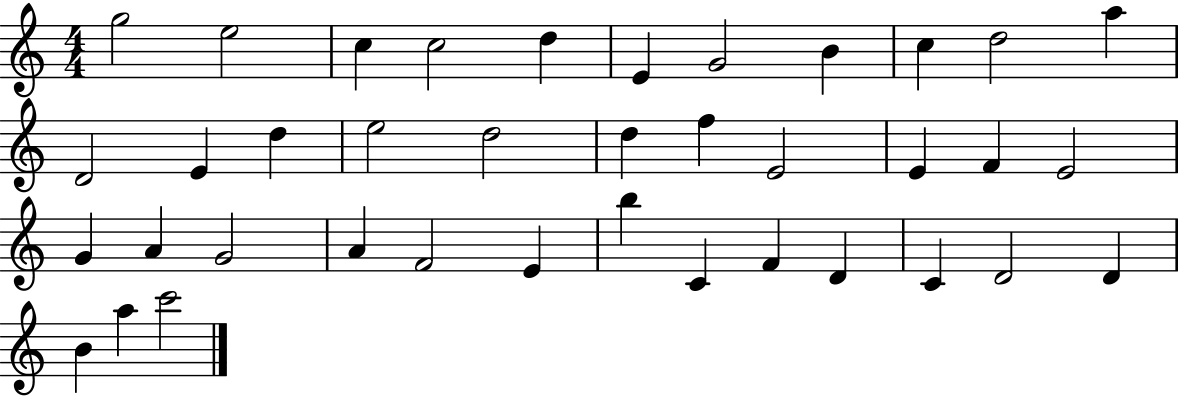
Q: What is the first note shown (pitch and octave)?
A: G5